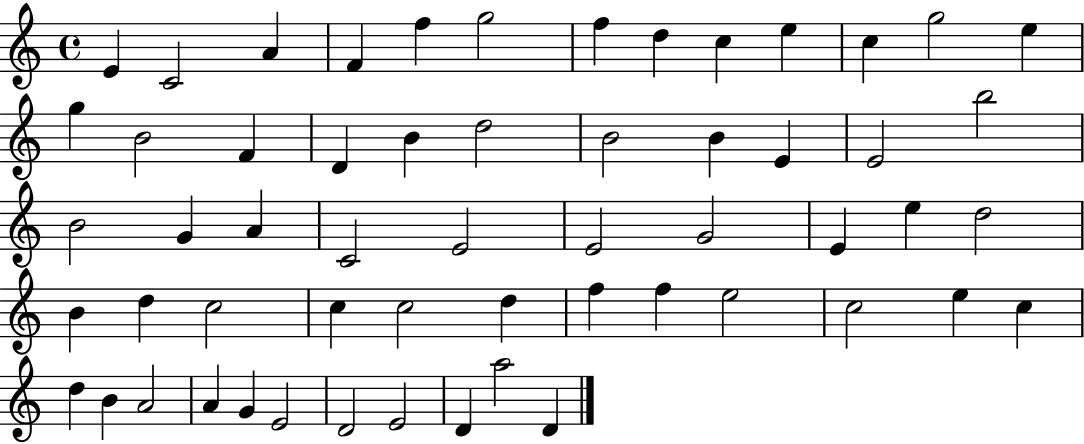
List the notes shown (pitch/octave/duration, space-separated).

E4/q C4/h A4/q F4/q F5/q G5/h F5/q D5/q C5/q E5/q C5/q G5/h E5/q G5/q B4/h F4/q D4/q B4/q D5/h B4/h B4/q E4/q E4/h B5/h B4/h G4/q A4/q C4/h E4/h E4/h G4/h E4/q E5/q D5/h B4/q D5/q C5/h C5/q C5/h D5/q F5/q F5/q E5/h C5/h E5/q C5/q D5/q B4/q A4/h A4/q G4/q E4/h D4/h E4/h D4/q A5/h D4/q